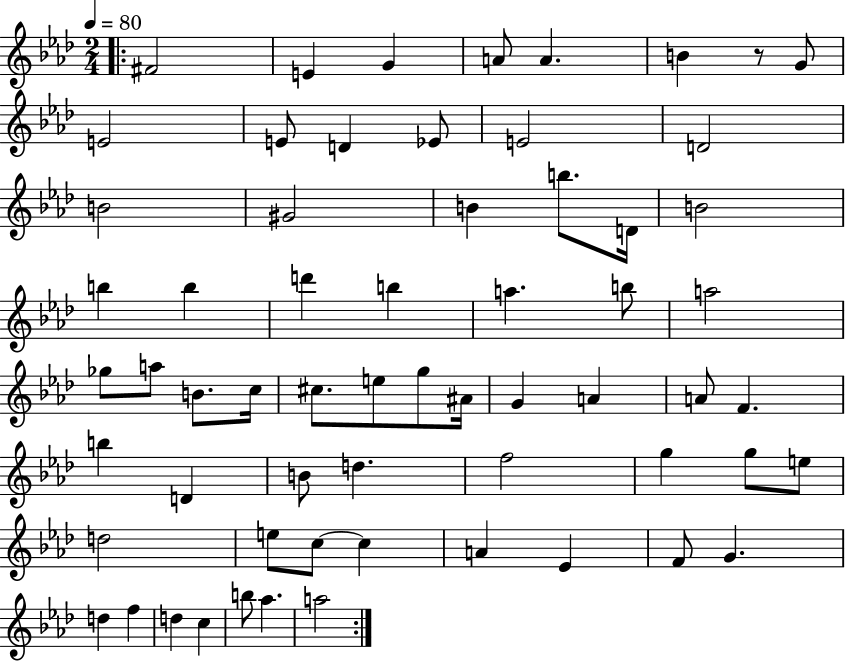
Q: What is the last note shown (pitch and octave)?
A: A5